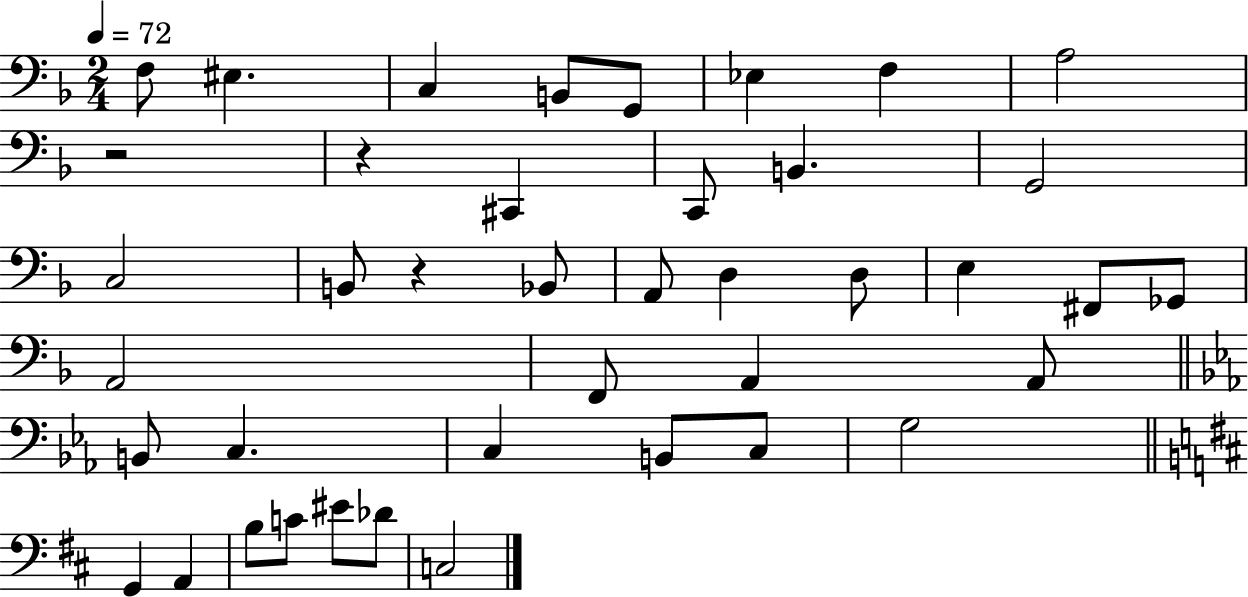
F3/e E#3/q. C3/q B2/e G2/e Eb3/q F3/q A3/h R/h R/q C#2/q C2/e B2/q. G2/h C3/h B2/e R/q Bb2/e A2/e D3/q D3/e E3/q F#2/e Gb2/e A2/h F2/e A2/q A2/e B2/e C3/q. C3/q B2/e C3/e G3/h G2/q A2/q B3/e C4/e E#4/e Db4/e C3/h